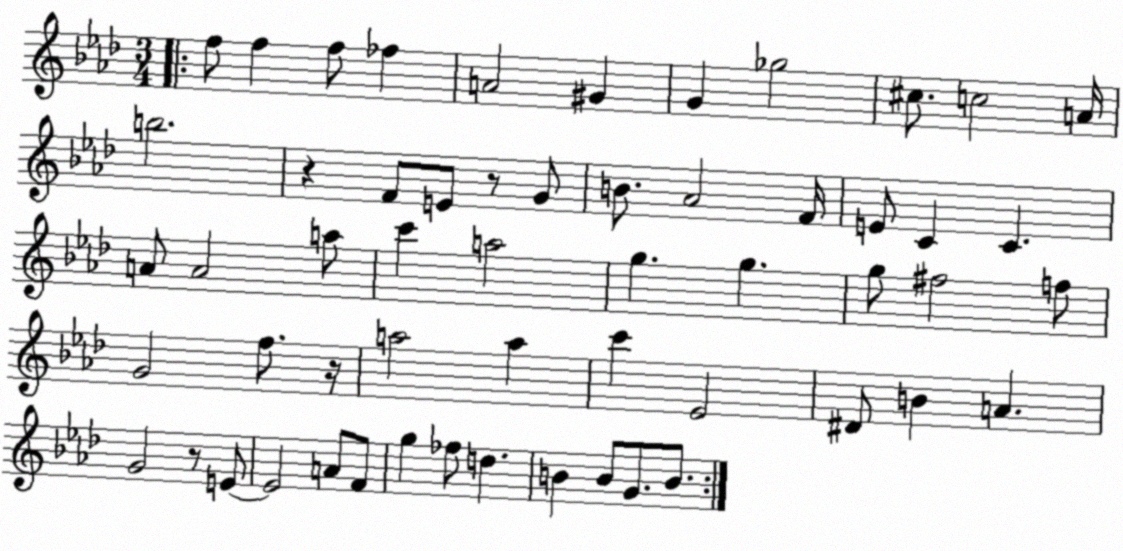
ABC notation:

X:1
T:
M:3/4
L:1/8
K:Ab
|: f f2 f _f2 | =A4 ^G2 | G2 _g4 | ^c3/2 =c4 =A/2 |
=b6 | z2 F =E z G | =B3/2 A4 F/2 | =E C2 C3 |
=A =A4 =a | c'2 =a4 | g3 g3 | g ^f4 =f |
G4 f3/2 z/2 | =a4 =a2 | c'2 E4 | ^D =B2 =A3 |
G4 z =E- | =E4 =A F | g2 _f =d3 | =B2 =B G3/2 =B3/2 :|